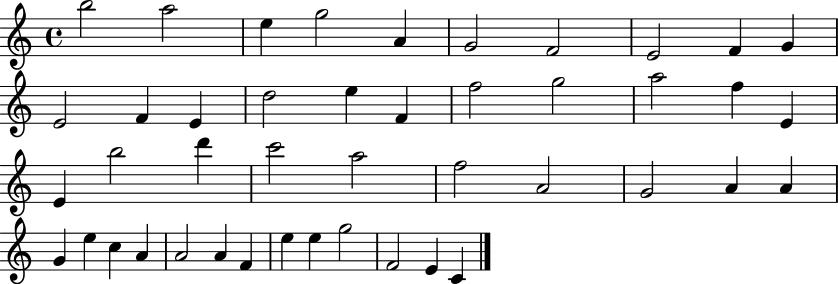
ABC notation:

X:1
T:
M:C
L:1/8
K:C
b4 a4 | e2 g4 A2 | G4 F4 | E4 F2 G2 |
E4 F2 E2 | d4 e2 F2 | f4 g4 | a4 f2 E2 |
E2 b4 d'2 | c'4 a4 | f4 A4 | G4 A2 A2 |
G2 e2 c2 A2 | A4 A2 F2 | e2 e2 g4 | F4 E2 C2 |]